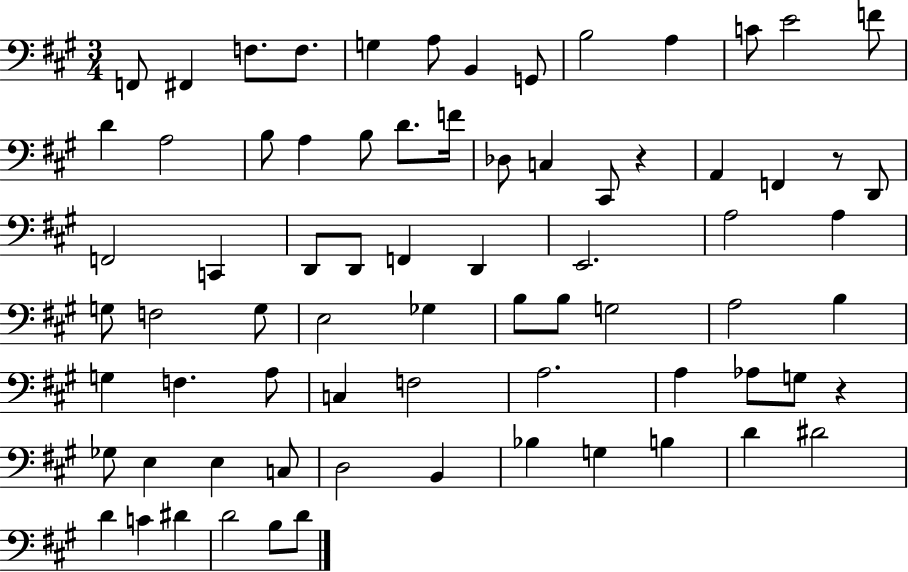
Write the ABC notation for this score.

X:1
T:
M:3/4
L:1/8
K:A clef=bass
=F,, ^F,,2 =F,3/2 =F,3/2 | =G,2 A, B,,2 =G,, | B,4 A,2 | =C E4 =F |
D2 A,4 | B, A,2 B, D3/2 =F/2 | _D, =C,2 ^C,, z2 | A,,2 =F,,2 z D,, |
=F,,4 =C,,2 | D,, D,, =F,,2 D,,2 | E,,6 | A,4 A,2 |
=G, =F,4 =G, | E,4 _G,2 | B, B, =G,4 | A,4 B,2 |
=G,2 =F,3 A, | =C,2 =F,4 | A,6 | A,2 _A, =G, z2 |
_G, E,2 E,2 =C, | D,4 B,,2 | _B,2 =G,2 =B,2 | D2 ^D4 |
D2 =C2 ^D2 | D4 B, D |]